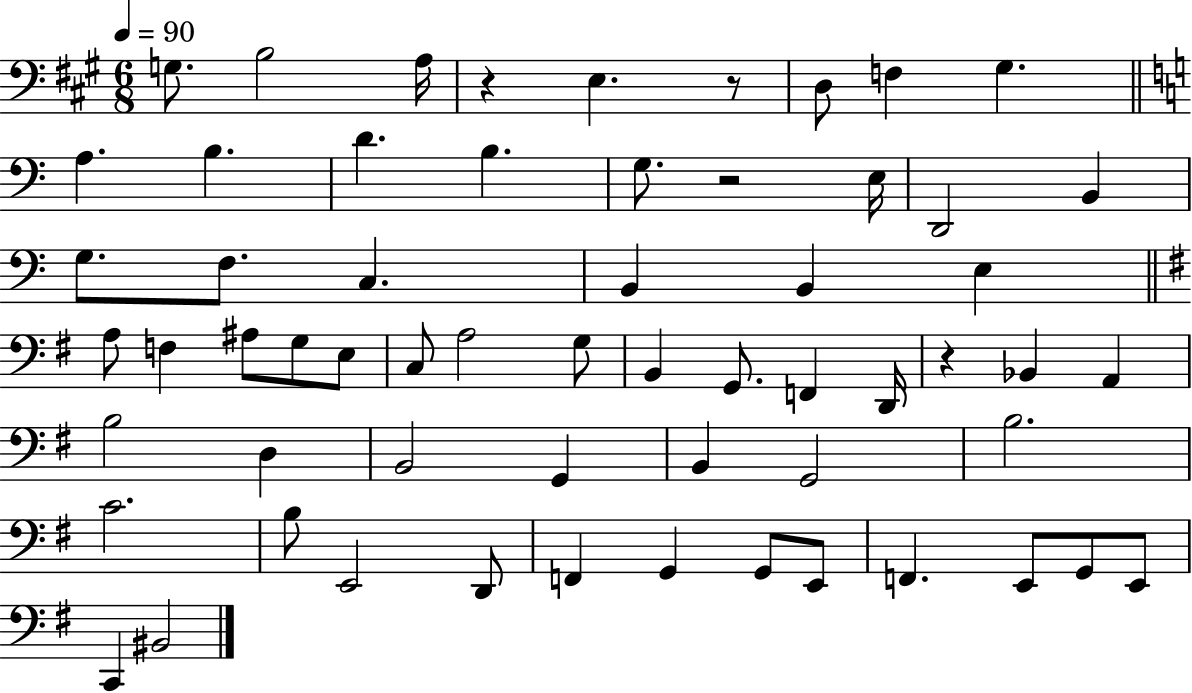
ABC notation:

X:1
T:
M:6/8
L:1/8
Q:1/4=90
K:A clef=bass
=G,3/2 B,4 A,/2 | z2 E,3 z | D, =F,2 G,3 ||
K:C clef=bass
A,3 B,3 | D3 B,3 | G,3/2 z4 E,/2 | D,,4 B,,2 |
G,3/2 F,3/2 C,3 | B,,2 B,,2 E,2 ||
K:Em clef=bass
A, =F,2 ^A, G, E, | C, A,4 G, | B,,2 G,,3/2 =F,,2 D,,/2 | z2 _B,,2 A,,2 |
B,4 D,2 | B,,4 G,,2 | B,,2 G,,4 | B,6 |
C6 | B, E,,4 D,, | =F,,2 G,,2 G,, E,, | =F,,3 E,, G,, E,, |
C,,2 ^B,,4 |]